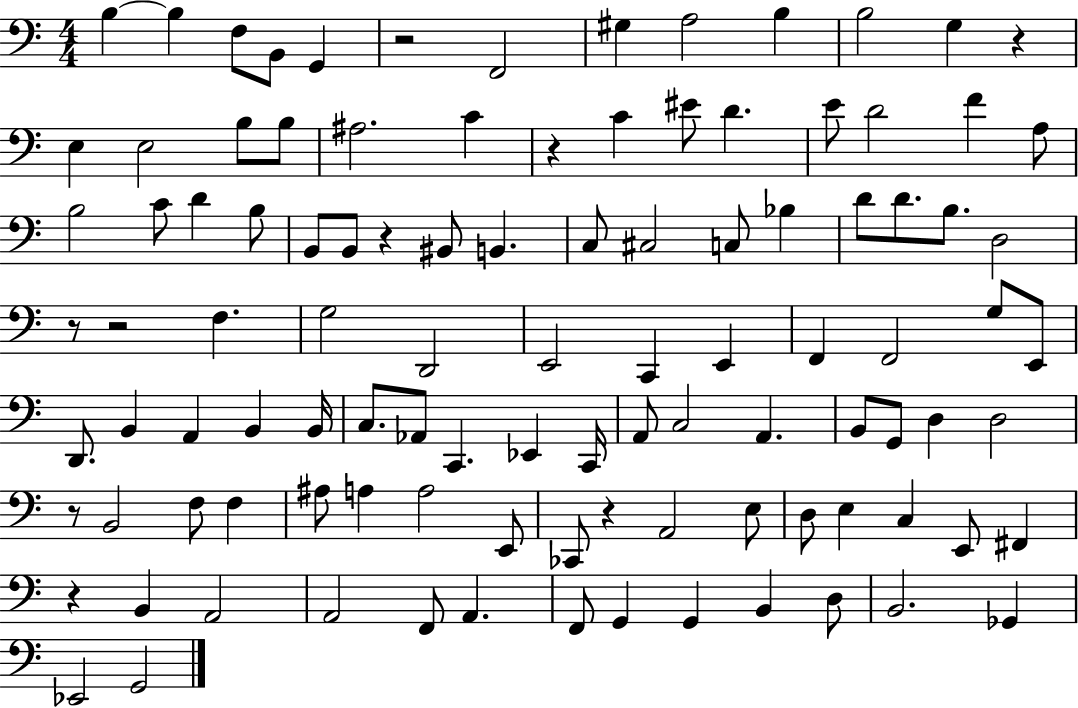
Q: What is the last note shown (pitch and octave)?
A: G2